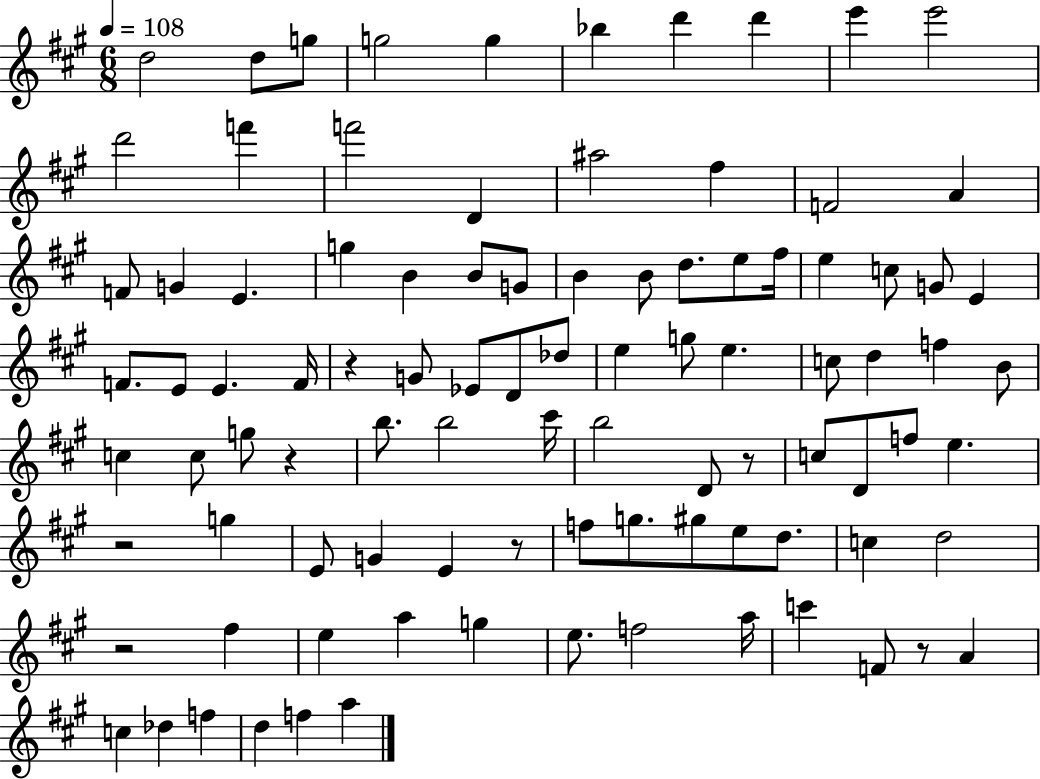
{
  \clef treble
  \numericTimeSignature
  \time 6/8
  \key a \major
  \tempo 4 = 108
  d''2 d''8 g''8 | g''2 g''4 | bes''4 d'''4 d'''4 | e'''4 e'''2 | \break d'''2 f'''4 | f'''2 d'4 | ais''2 fis''4 | f'2 a'4 | \break f'8 g'4 e'4. | g''4 b'4 b'8 g'8 | b'4 b'8 d''8. e''8 fis''16 | e''4 c''8 g'8 e'4 | \break f'8. e'8 e'4. f'16 | r4 g'8 ees'8 d'8 des''8 | e''4 g''8 e''4. | c''8 d''4 f''4 b'8 | \break c''4 c''8 g''8 r4 | b''8. b''2 cis'''16 | b''2 d'8 r8 | c''8 d'8 f''8 e''4. | \break r2 g''4 | e'8 g'4 e'4 r8 | f''8 g''8. gis''8 e''8 d''8. | c''4 d''2 | \break r2 fis''4 | e''4 a''4 g''4 | e''8. f''2 a''16 | c'''4 f'8 r8 a'4 | \break c''4 des''4 f''4 | d''4 f''4 a''4 | \bar "|."
}